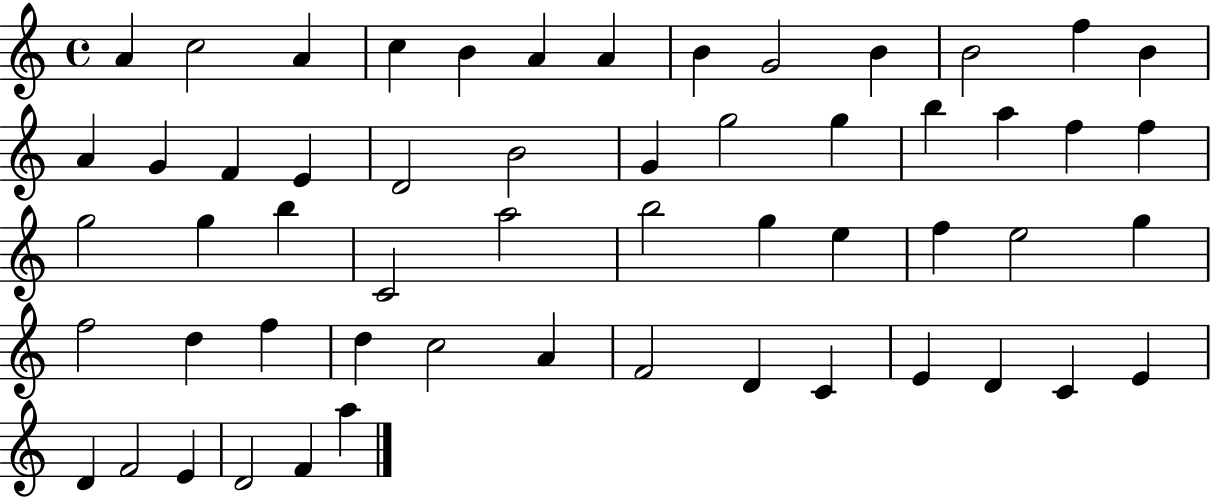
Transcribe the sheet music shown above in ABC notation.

X:1
T:
M:C
L:1/8
K:C
A2 c4 A2 | c2 B2 A2 A2 | B2 G4 B2 | B4 f2 B2 |
A2 G2 F2 E2 | D4 B4 | G2 g4 g2 | b2 a2 f2 f2 |
g4 g2 b2 | C4 a4 | b4 g2 e2 | f2 e4 g2 |
f4 d2 f2 | d2 c4 A2 | F4 D2 C2 | E2 D2 C2 E2 |
D2 F4 E2 | D4 F2 a2 |]